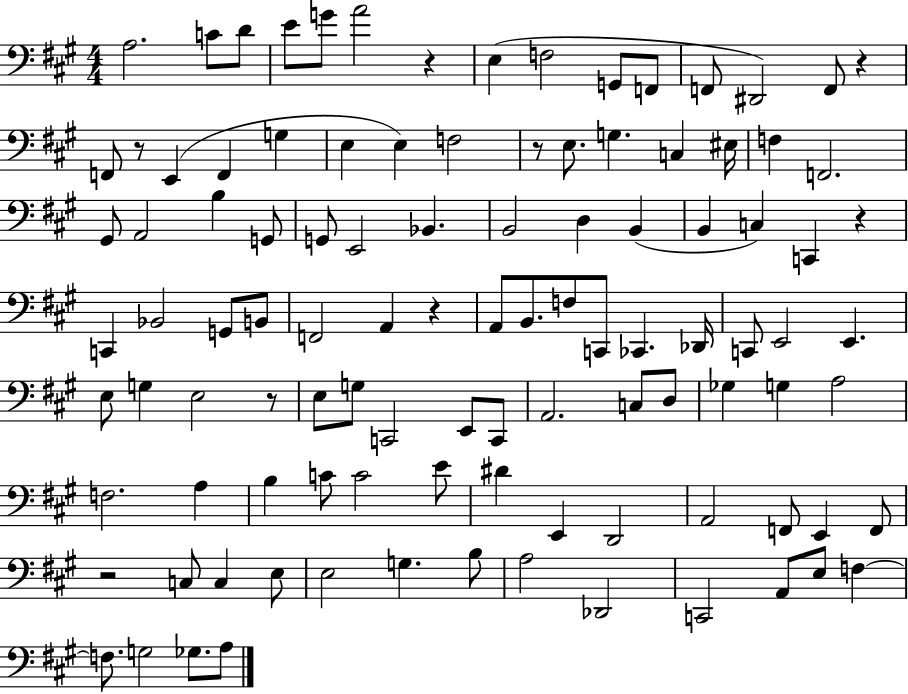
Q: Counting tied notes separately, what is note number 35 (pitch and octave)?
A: D3